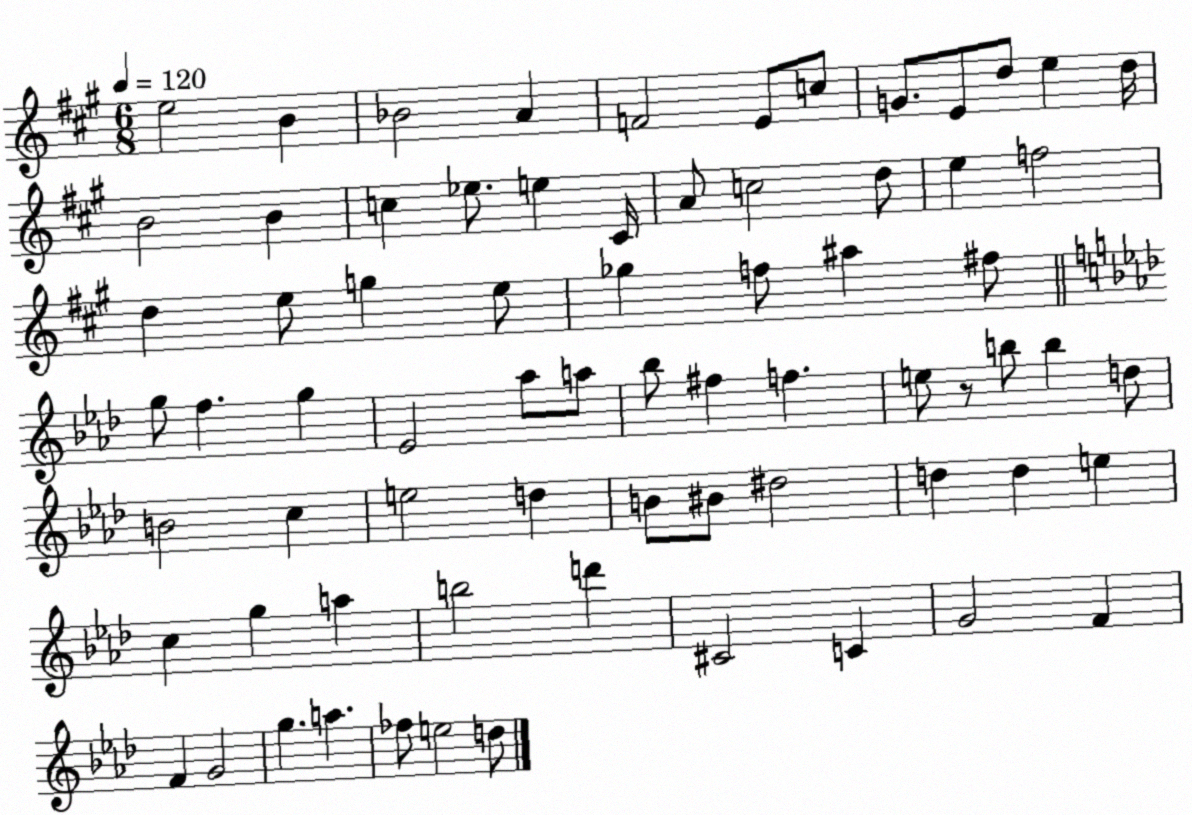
X:1
T:
M:6/8
L:1/8
Q:1/4=120
K:A
e4 B2 | _B4 A2 | =F4 E =c | =G3/2 E d e2 d/2 |
B4 B2 | =c2 _e3/2 =e2 ^C/2 | A =c4 d | e2 =f4 |
d2 e =g2 e | _g2 =f ^a2 ^f ||
K:Ab
g f3 g2 | E4 a =a | b ^f2 =f3 | =e z =b =b2 =d |
=B4 c2 | =e4 =d2 | =B ^B ^d4 | =d2 =d2 =e2 |
c2 g2 =a2 | =b4 =d'2 | ^C4 =C2 | G4 F2 |
F2 G4 | g3 =a3 | _f =e4 =d |]